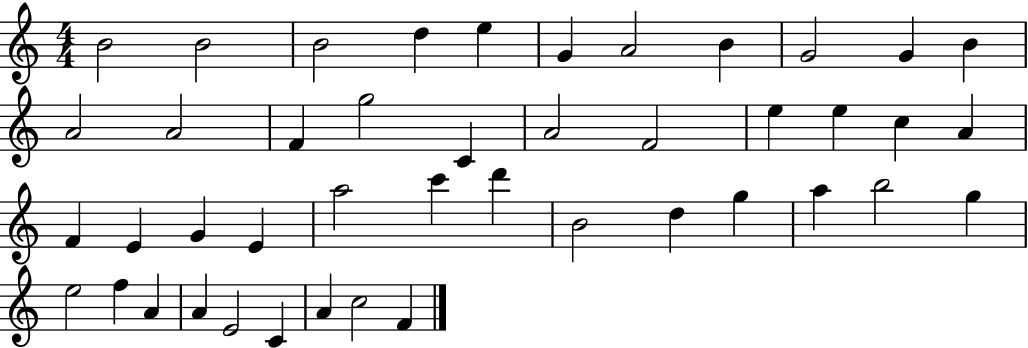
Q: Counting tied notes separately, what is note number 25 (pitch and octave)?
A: G4